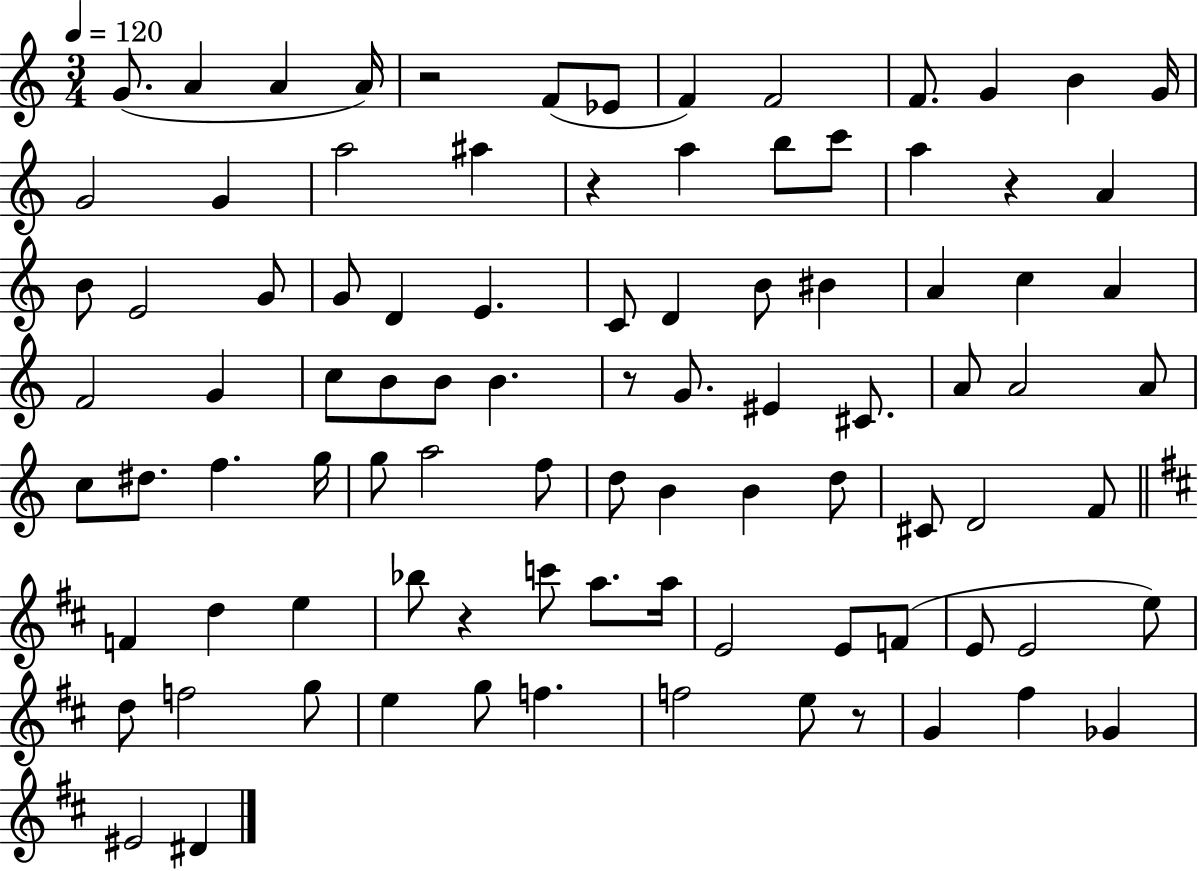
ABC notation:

X:1
T:
M:3/4
L:1/8
Q:1/4=120
K:C
(G3/2 A2 A2 A/2) | z4 (F _E | F2) F4 | F3/2 G2 B2 G/2 |
G4 G2 | a4 ^a2 | z2 a2 b c' | a2 z2 A2 |
B E4 G | G D2 E3 | C D2 B ^B2 | A2 c2 A2 |
F4 G2 | c B B B3 | z G3/2 ^E2 ^C3/2 | A A4 A |
c ^d3/2 f3 g/2 | g a4 f | d B2 B2 d | ^C D4 F ||
K:D
=F2 d2 e2 | _b z2 =c' a3/2 a/2 | E4 E (=F | E E4 e) |
d =f4 g | e2 g =f3 | =f4 e z | G2 f2 _G2 |
^E4 ^D2 |]